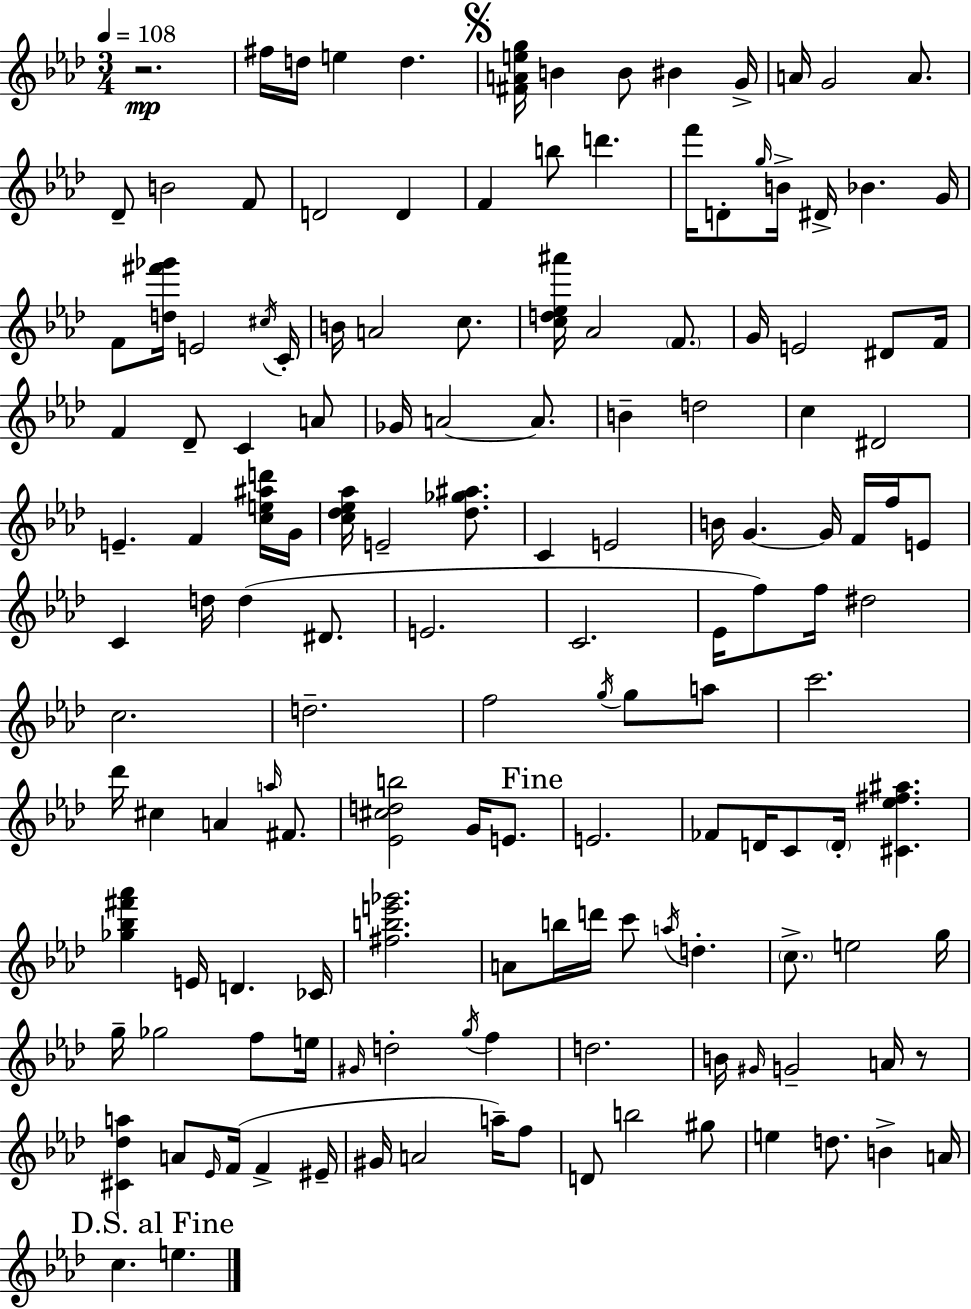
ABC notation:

X:1
T:
M:3/4
L:1/8
Q:1/4=108
K:Fm
!mp!z6 | ^f/2 =d/2 =e2 =d3 !segno!| [^F=A=eg]/2 =B2 =B ^B2 !accent!G/2 | =A/2 G4 =A3/2 |
!tenuto!D =B4 F | =D4 =D2 | F2 =b =d'3 | f'/2 .=D {g/2} !accent!=B/2 !accent!^D/2 _B3 G/2 |
F [=d^f'_g']/2 =E4 {/^c/2} .=C/2 | =B/2 =A4 c3/2 | [c=de^a']/2 _A4 F3/2 | G/2 =E4 ^D F/2 |
F2 !tenuto!D C2 =A | _G/2 =A4- =A3/2 | !tenuto!=B2 =d4 | c2 ^D4 |
!tenuto!=E3 F2 [c=e^a=d']/2 G/2 | [cdea]/2 !tenuto!=E4 [d_g^a]3/2 | C2 =E4 | =B/2 G3- G/2 F/2 f/2 =E |
C2 =d/2 (=d2 ^D3/2 | =E6 | C6 | E/2 f) f/2 ^d4 |
c6 | !tenuto!=d6 | f4 {/g/2} g =a | c'6 |
d'/2 ^c2 =A2 {=a/2} ^F3/2 | [E^c=d=b]4 G/2 =E3/2 "^Fine"| =E6 | _F =D/2 C .=D/2 [^Ce^f^a]3 |
[_gb^f'a']2 =E/2 =D3 _C/2 | [^f=b=e'_g']6 | =A =b/2 =d'/2 c' {/=a/2} .=d3 | !accent!c3/2 =e4 g/2 |
!tenuto!g/2 _g4 f =e/2 | {^G/2} .=d4 {/=g/2} f2 | =d6 | =B/2 {^G/2} !tenuto!=G4 =A/2 z |
[^Cd=a]2 =A {E/2} (F/2 !accent!F2 !tenuto!^E/2 | ^G/2 =A4 !tenuto!=a/2) f | =D =b4 ^g | =e2 =d3/2 !accent!=B2 =A/2 |
c3 =e3 "^D.S. al Fine"|]